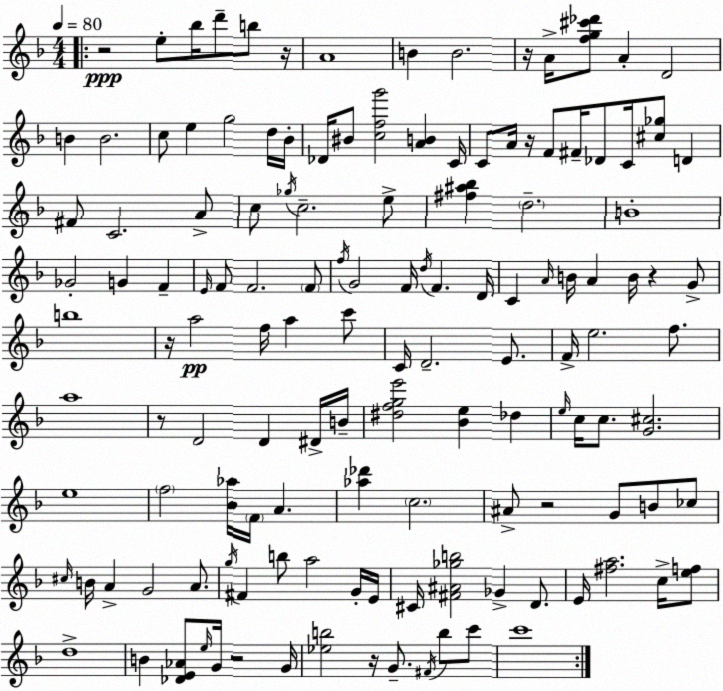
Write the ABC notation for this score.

X:1
T:
M:4/4
L:1/8
Q:1/4=80
K:Dm
|: !ppp!z4 .e b/2 !tenuto!d' =b z/2 | A8 | =B2 =B6 | z/2 !accent!A/2 [fg^c'_d'] .A2 =D4 |
=B2 =B6 | c e2 g4 d/2 .B/2 | _D/2 ^B [cfg']4 [A=B]2 C/2 | C A/2 z/2 F !tenuto!^F/2 _D C/2 [^c_g] =D2 |
^F C6 !accent!A | c {/_g/2} !tenuto!c6 !accent!e | [^f^ab]2 !tenuto!d6 | .=B8 |
._G4 =G2 !tenuto!F2 | {E/2} F F6 F | {/f/2} G4 F/2 {/d/2} F3 D/2 | C2 {A/2} =B/2 A2 =B/2 z2 !accent!G |
=b8 | z/2 !pp!a4 f/2 a2 c' | C/2 !tenuto!D6 E3/2 | !accent!F/2 e6 f3/2 |
a8 | z D4 D2 !accent!^D/2 !tenuto!=B/2 | [^dfge']4 [Be]2 _d2 | {e/2} c/2 c3/2 [G^c]6 |
e8 | f4 [B_a]/2 F/2 =A3 | [_a_d']2 c6 | !accent!^A z4 G =B _c |
{^c/2} =B/2 !accent!A2 G4 A3/2 | {/g/2} ^F2 =b a4 .G/2 E/2 | ^C/2 [^F^A_g=b]4 !accent!_G2 D3/2 | E/2 [^fa]6 !accent!c/2 [e=f] |
!accent!d8 | =B2 [_DE_A] {e/2} G/2 z4 G/2 | [_e=b]4 z/2 !tenuto!G3/2 {/^F/2} =b c' | c'8 :|